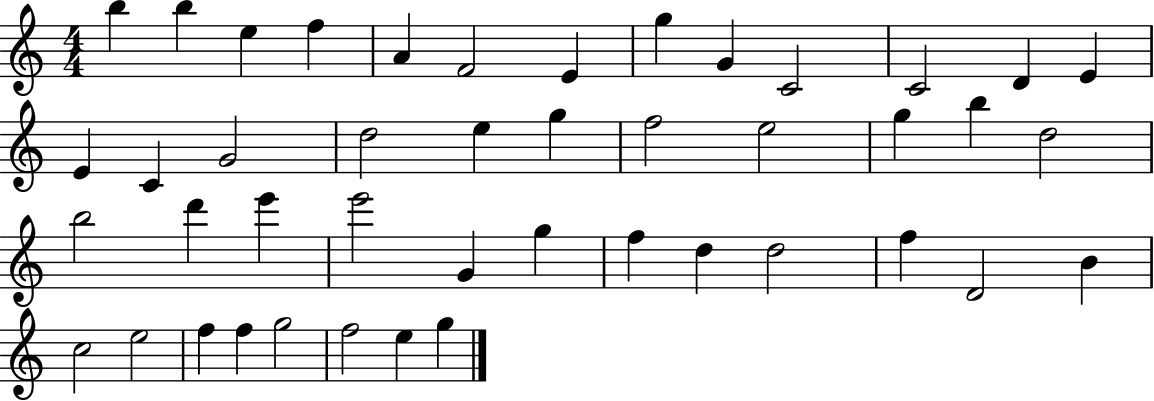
X:1
T:
M:4/4
L:1/8
K:C
b2 b2 e2 f2 | A2 F4 E2 | g2 G2 C4 | C4 D2 E2 |
E2 C2 G4 | d4 e2 g2 | f4 e4 | g2 b2 d4 |
b4 d'2 e'2 | e'4 G2 g2 | f2 d2 d4 | f2 D4 B2 |
c4 e4 | f2 f2 g4 | f4 e2 g2 |]